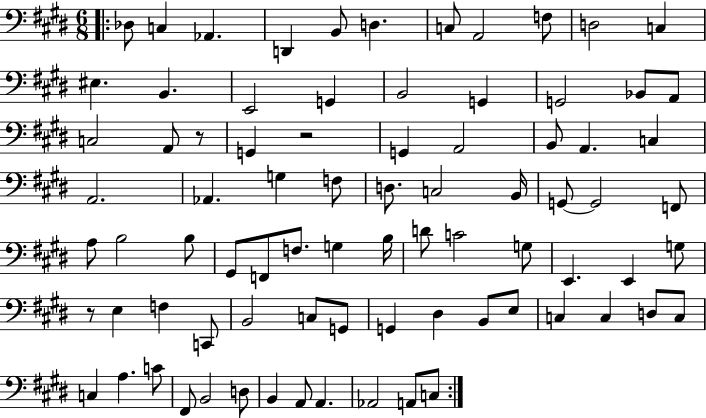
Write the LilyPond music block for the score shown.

{
  \clef bass
  \numericTimeSignature
  \time 6/8
  \key e \major
  \repeat volta 2 { \bar ".|:" des8 c4 aes,4. | d,4 b,8 d4. | c8 a,2 f8 | d2 c4 | \break eis4. b,4. | e,2 g,4 | b,2 g,4 | g,2 bes,8 a,8 | \break c2 a,8 r8 | g,4 r2 | g,4 a,2 | b,8 a,4. c4 | \break a,2. | aes,4. g4 f8 | d8. c2 b,16 | g,8~ g,2 f,8 | \break a8 b2 b8 | gis,8 f,8 f8. g4 b16 | d'8 c'2 g8 | e,4. e,4 g8 | \break r8 e4 f4 c,8 | b,2 c8 g,8 | g,4 dis4 b,8 e8 | c4 c4 d8 c8 | \break c4 a4. c'8 | fis,8 b,2 d8 | b,4 a,8 a,4. | aes,2 a,8 c8 | \break }
}